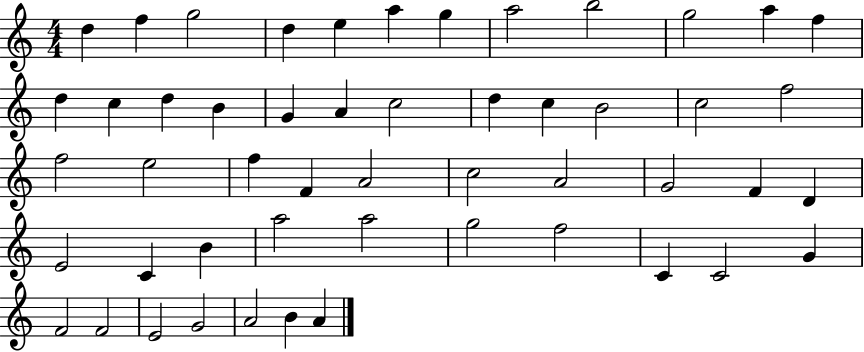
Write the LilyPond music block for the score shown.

{
  \clef treble
  \numericTimeSignature
  \time 4/4
  \key c \major
  d''4 f''4 g''2 | d''4 e''4 a''4 g''4 | a''2 b''2 | g''2 a''4 f''4 | \break d''4 c''4 d''4 b'4 | g'4 a'4 c''2 | d''4 c''4 b'2 | c''2 f''2 | \break f''2 e''2 | f''4 f'4 a'2 | c''2 a'2 | g'2 f'4 d'4 | \break e'2 c'4 b'4 | a''2 a''2 | g''2 f''2 | c'4 c'2 g'4 | \break f'2 f'2 | e'2 g'2 | a'2 b'4 a'4 | \bar "|."
}